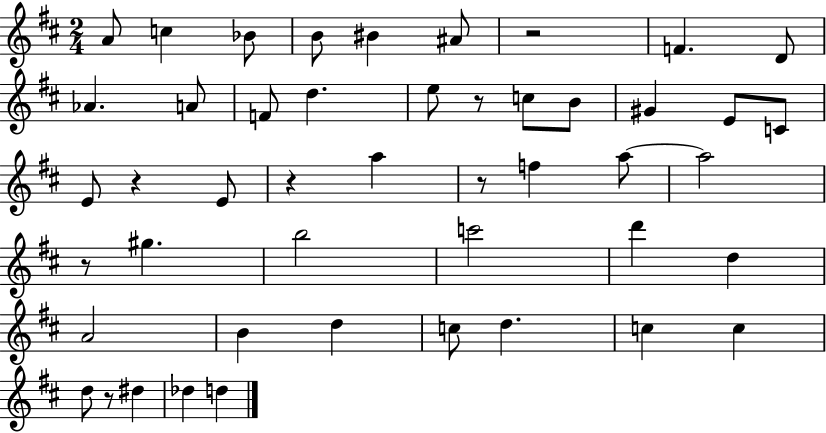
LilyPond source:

{
  \clef treble
  \numericTimeSignature
  \time 2/4
  \key d \major
  a'8 c''4 bes'8 | b'8 bis'4 ais'8 | r2 | f'4. d'8 | \break aes'4. a'8 | f'8 d''4. | e''8 r8 c''8 b'8 | gis'4 e'8 c'8 | \break e'8 r4 e'8 | r4 a''4 | r8 f''4 a''8~ | a''2 | \break r8 gis''4. | b''2 | c'''2 | d'''4 d''4 | \break a'2 | b'4 d''4 | c''8 d''4. | c''4 c''4 | \break d''8 r8 dis''4 | des''4 d''4 | \bar "|."
}